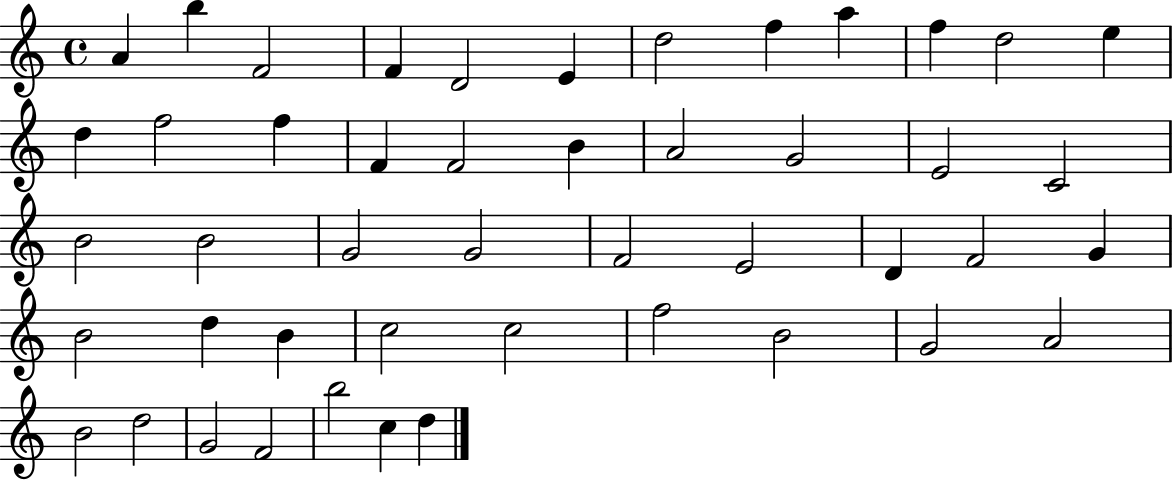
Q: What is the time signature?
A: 4/4